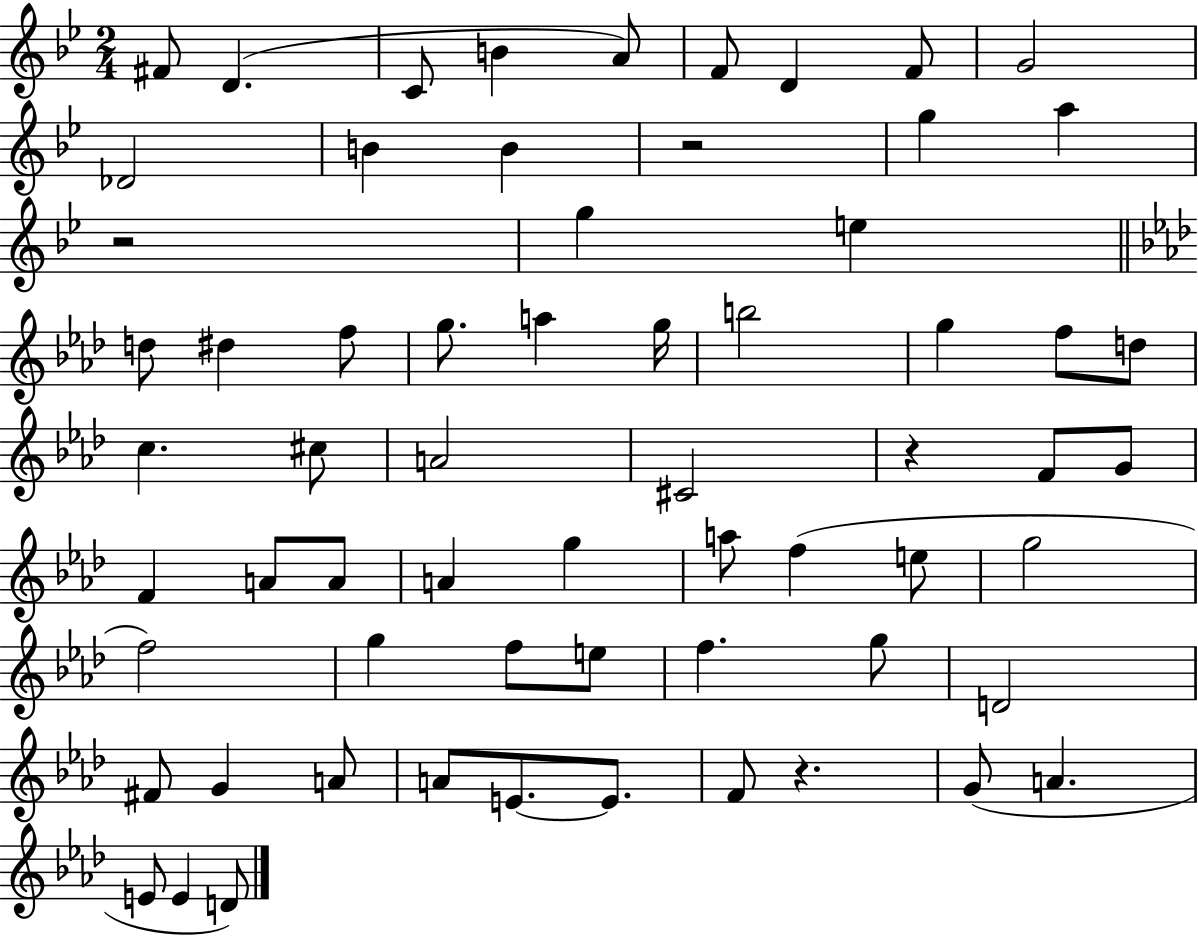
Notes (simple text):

F#4/e D4/q. C4/e B4/q A4/e F4/e D4/q F4/e G4/h Db4/h B4/q B4/q R/h G5/q A5/q R/h G5/q E5/q D5/e D#5/q F5/e G5/e. A5/q G5/s B5/h G5/q F5/e D5/e C5/q. C#5/e A4/h C#4/h R/q F4/e G4/e F4/q A4/e A4/e A4/q G5/q A5/e F5/q E5/e G5/h F5/h G5/q F5/e E5/e F5/q. G5/e D4/h F#4/e G4/q A4/e A4/e E4/e. E4/e. F4/e R/q. G4/e A4/q. E4/e E4/q D4/e